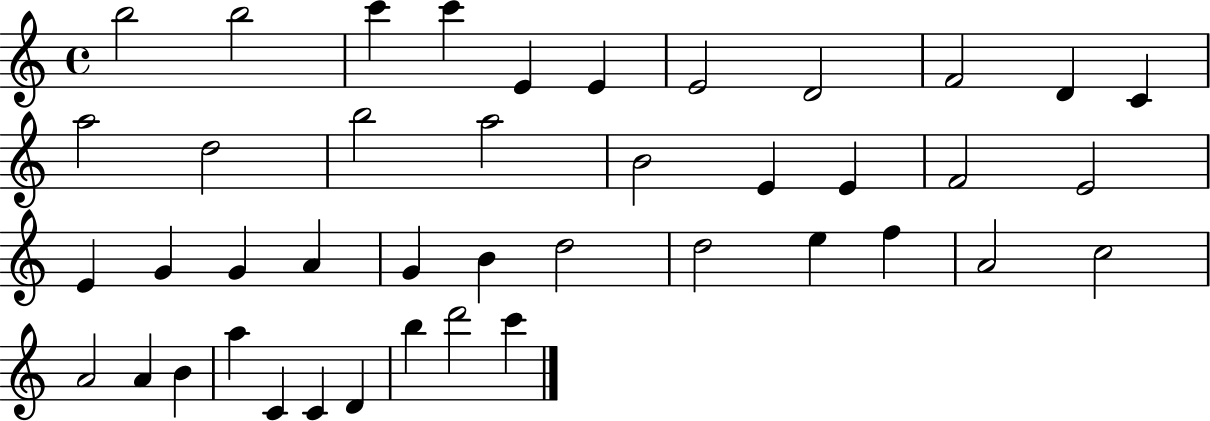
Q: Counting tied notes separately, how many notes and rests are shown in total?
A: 42